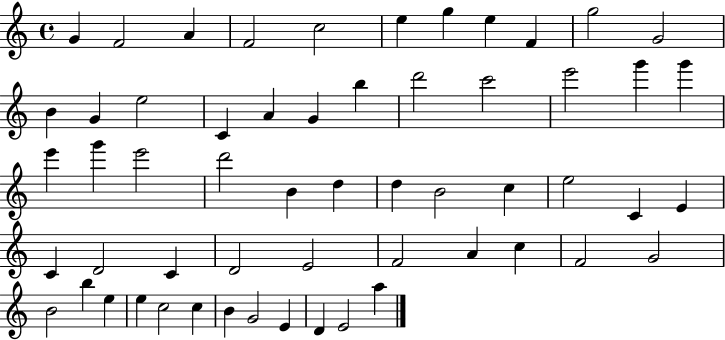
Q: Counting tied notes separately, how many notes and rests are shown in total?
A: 57